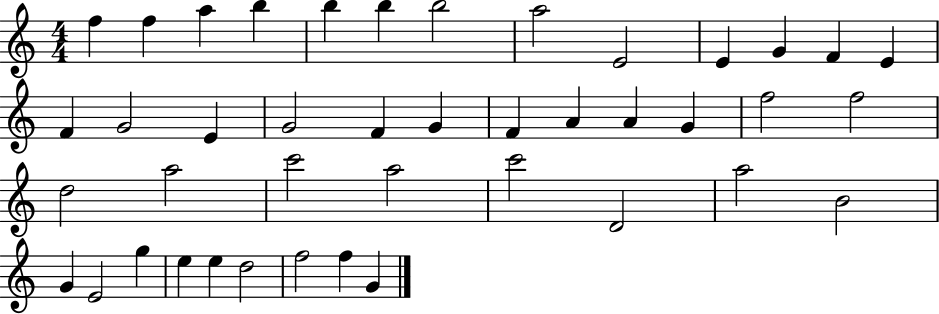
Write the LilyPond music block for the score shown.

{
  \clef treble
  \numericTimeSignature
  \time 4/4
  \key c \major
  f''4 f''4 a''4 b''4 | b''4 b''4 b''2 | a''2 e'2 | e'4 g'4 f'4 e'4 | \break f'4 g'2 e'4 | g'2 f'4 g'4 | f'4 a'4 a'4 g'4 | f''2 f''2 | \break d''2 a''2 | c'''2 a''2 | c'''2 d'2 | a''2 b'2 | \break g'4 e'2 g''4 | e''4 e''4 d''2 | f''2 f''4 g'4 | \bar "|."
}